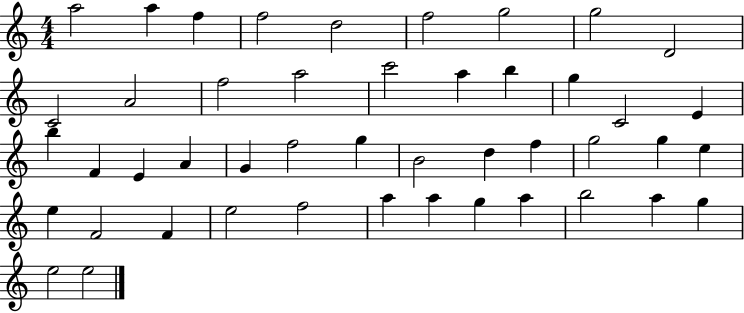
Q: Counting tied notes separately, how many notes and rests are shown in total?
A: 46